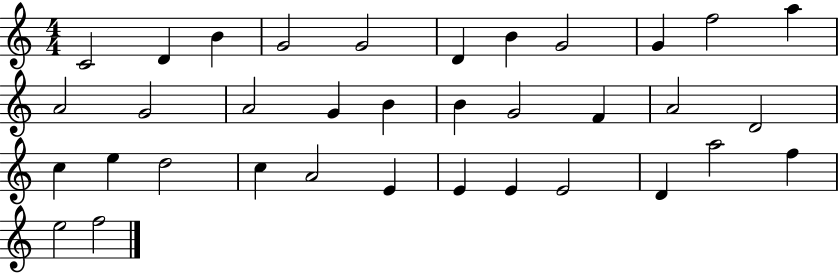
{
  \clef treble
  \numericTimeSignature
  \time 4/4
  \key c \major
  c'2 d'4 b'4 | g'2 g'2 | d'4 b'4 g'2 | g'4 f''2 a''4 | \break a'2 g'2 | a'2 g'4 b'4 | b'4 g'2 f'4 | a'2 d'2 | \break c''4 e''4 d''2 | c''4 a'2 e'4 | e'4 e'4 e'2 | d'4 a''2 f''4 | \break e''2 f''2 | \bar "|."
}